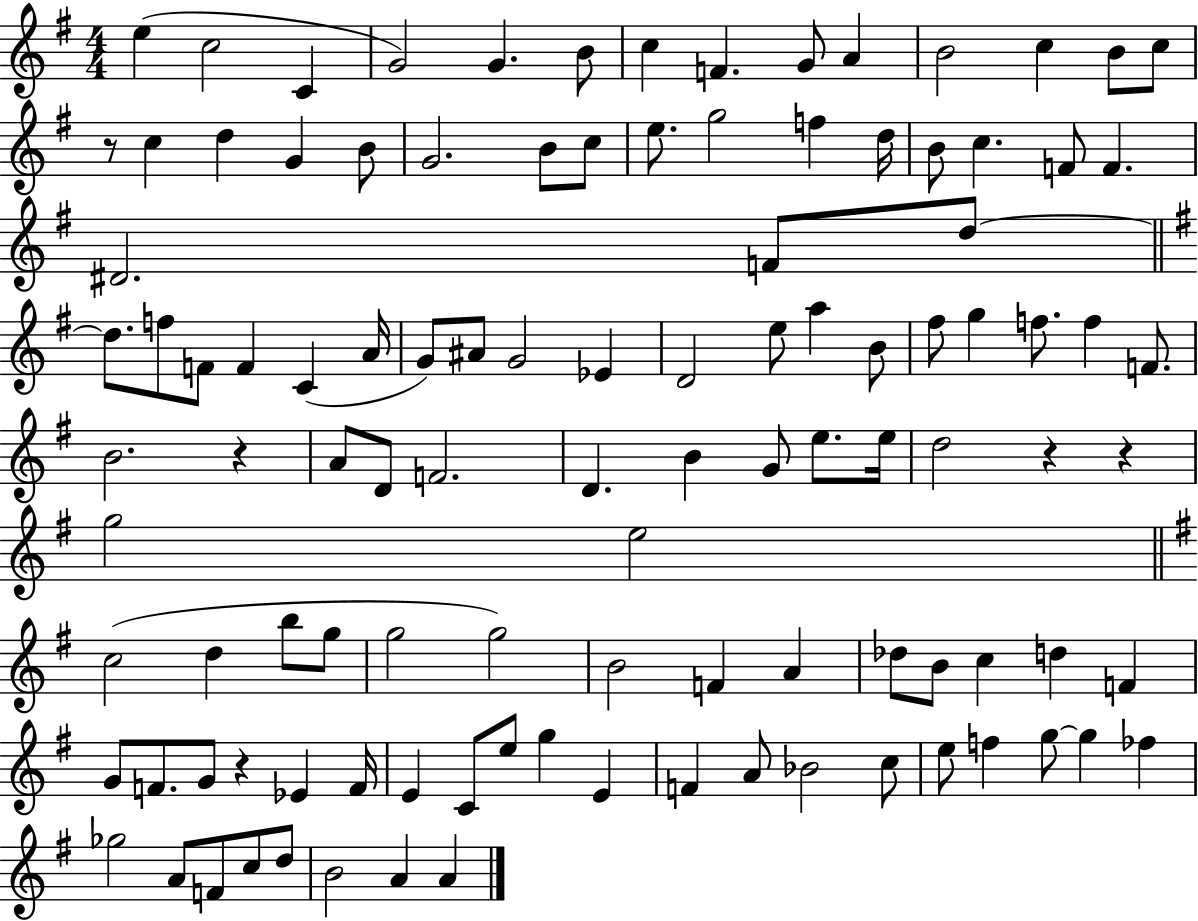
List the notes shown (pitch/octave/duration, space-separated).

E5/q C5/h C4/q G4/h G4/q. B4/e C5/q F4/q. G4/e A4/q B4/h C5/q B4/e C5/e R/e C5/q D5/q G4/q B4/e G4/h. B4/e C5/e E5/e. G5/h F5/q D5/s B4/e C5/q. F4/e F4/q. D#4/h. F4/e D5/e D5/e. F5/e F4/e F4/q C4/q A4/s G4/e A#4/e G4/h Eb4/q D4/h E5/e A5/q B4/e F#5/e G5/q F5/e. F5/q F4/e. B4/h. R/q A4/e D4/e F4/h. D4/q. B4/q G4/e E5/e. E5/s D5/h R/q R/q G5/h E5/h C5/h D5/q B5/e G5/e G5/h G5/h B4/h F4/q A4/q Db5/e B4/e C5/q D5/q F4/q G4/e F4/e. G4/e R/q Eb4/q F4/s E4/q C4/e E5/e G5/q E4/q F4/q A4/e Bb4/h C5/e E5/e F5/q G5/e G5/q Fb5/q Gb5/h A4/e F4/e C5/e D5/e B4/h A4/q A4/q